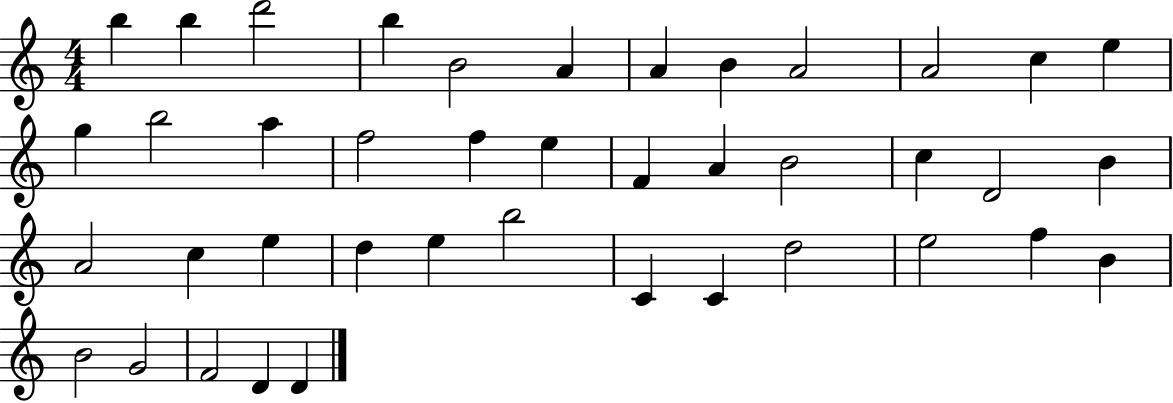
X:1
T:
M:4/4
L:1/8
K:C
b2 b2 d'4 | b2 B4 A2 | A2 B2 A4 | A4 c2 e2 |
g2 b4 a2 | f4 f2 e2 | F2 A2 B4 | c2 D4 B2 |
A4 c2 e2 | d2 e2 b4 | C2 C2 d4 | e4 f2 B2 |
B4 G4 | F4 D2 D2 |]